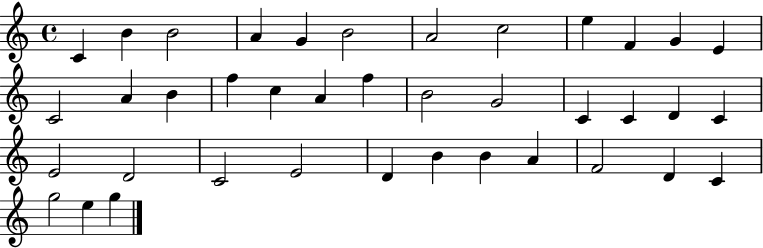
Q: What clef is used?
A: treble